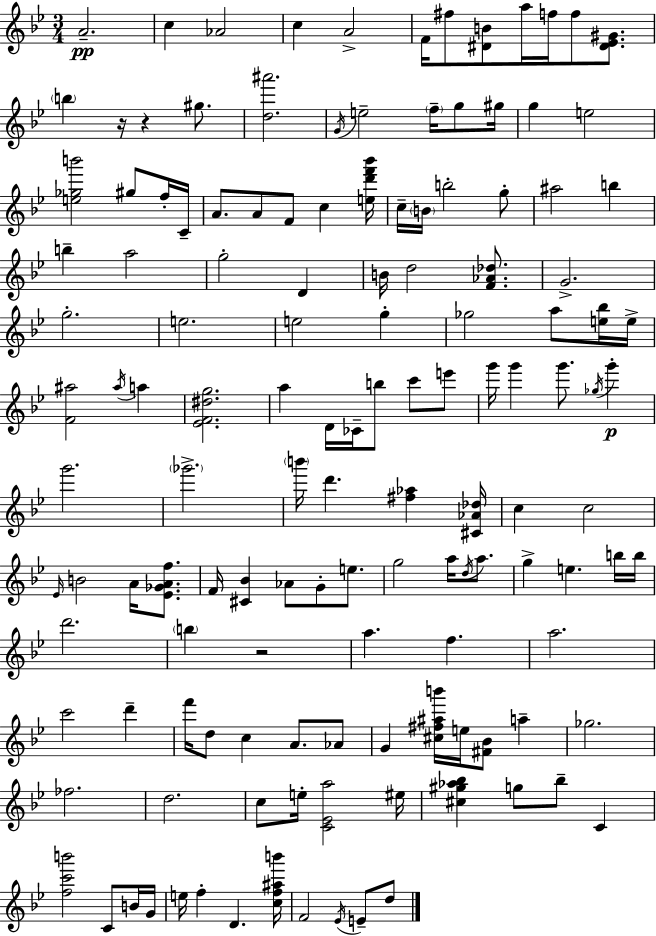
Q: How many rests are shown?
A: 3